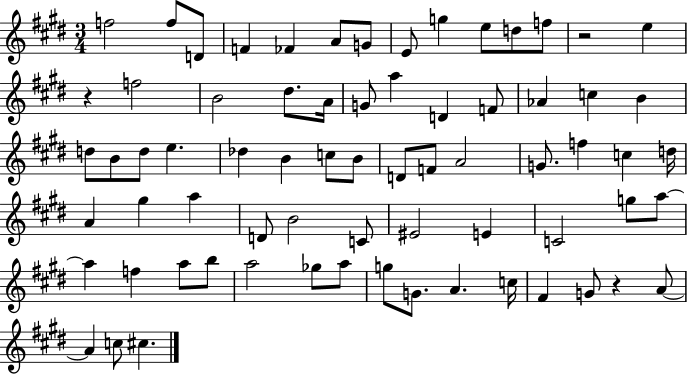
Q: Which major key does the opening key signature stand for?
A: E major